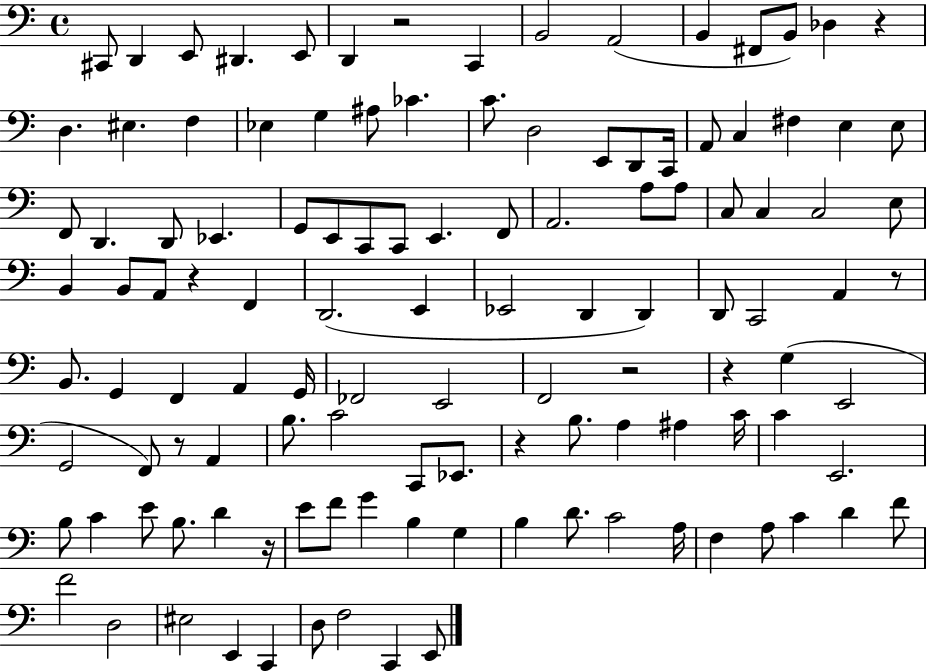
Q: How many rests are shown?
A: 9